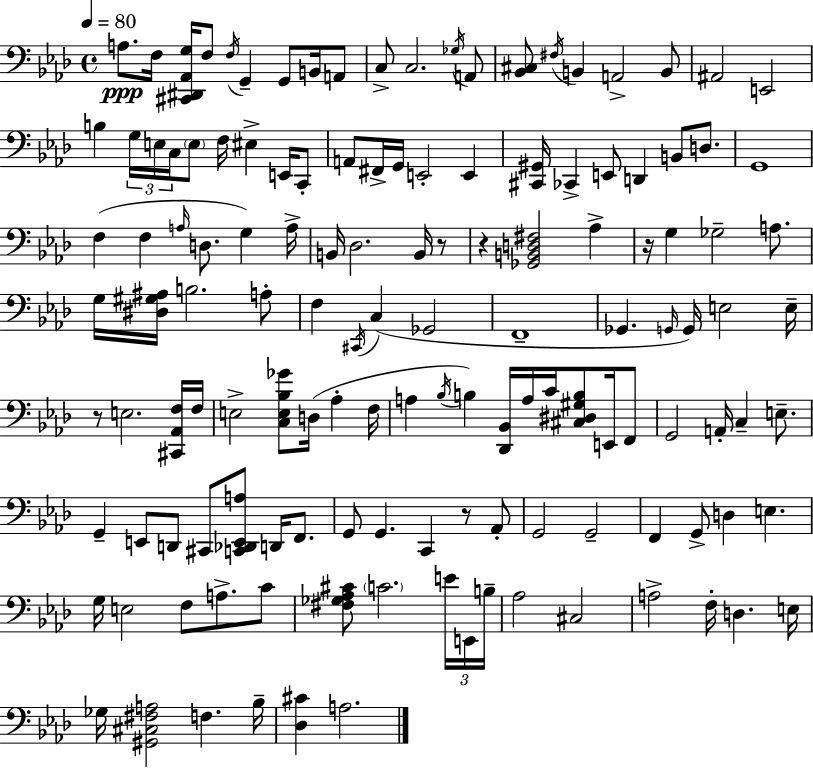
X:1
T:
M:C
L:1/8
Q:1/4=80
K:Fm clef=bass
!ppp!=A,3/2 F,/2 [^C,,^D,,_A,,G,]/2 F, {/F,/2} !tenuto!G,,2 G,, =B,,/2 =A,, | !accent!C, C,6 {/_G,/2} =A,, | [B,,^C,] {/^F,/2} =B,,2 !accent!=A,,4 =B,, | ^A,,4 =E,,4 |
=B,2 (3G,/2 =E,/2 C,/2 =E, F,/2 !accent!^E,2 =E,,/2 .C,, | =A,, !accent!^F,,/2 G,,/2 .=E,,4 =E,,2 | [^C,,^G,,]/2 !accent!_C,,2 =E,, =D,,2 =B,, =D,3/2 | G,,8 |
(F,2 F,2 {=A,/2} =D,3/2 G,2) !accent!=A,/2 | =B,,/2 D,6 =B,,/2 z | z2 [_G,,=B,,=D,^F,]4 !accent!A,2 | z/2 G,2 !tenuto!_G,4 =A,3/2 |
G,/2 [^D,^G,^A,]/2 =B,6 .=A, | F,2 {/^C,,/2} (=C,2 _G,,4 | !tenuto!F,,8 | _G,,3 {=G,,/2} =G,,/2) =E,4 !tenuto!=E,/2 |
z =E,6 [^C,,A,,F,]/2 F,/2 | !accent!=E,4 [C,=E,B,_G] (=D,/2 .A,2 F,/2 | =A,2 {/B,/2} =B,2) [D,,_B,,]/2 =A,/2 C/2 [^C,^D,^G,=B,] =E,,/2 F,, | G,,4 .=A,,/2 !tenuto!C,2 !tenuto!=E,3/2 |
!tenuto!G,,2 =E,, =D,, ^C,, [=C,,_D,,=E,,=A,] =D,,/2 F,,3/2 | G,, G,,3 C,,2 z .A,, | G,,4 !tenuto!G,,4 | F,,2 !accent!G,, =D,2 =E,3 |
G,/2 =E,4 F, !accent!=A,3/2 C | [^F,_G,A,^C] =C6 (3=E/2 =E,,/2 !tenuto!=B,/2 | A,4 ^C,4 | !accent!=A,4 .F,/2 =D,3 =E,/2 |
_G,/2 [^G,,^C,^F,=A,]4 =F,3 !tenuto!B,/2 | [D,^C]2 =A,6 |]